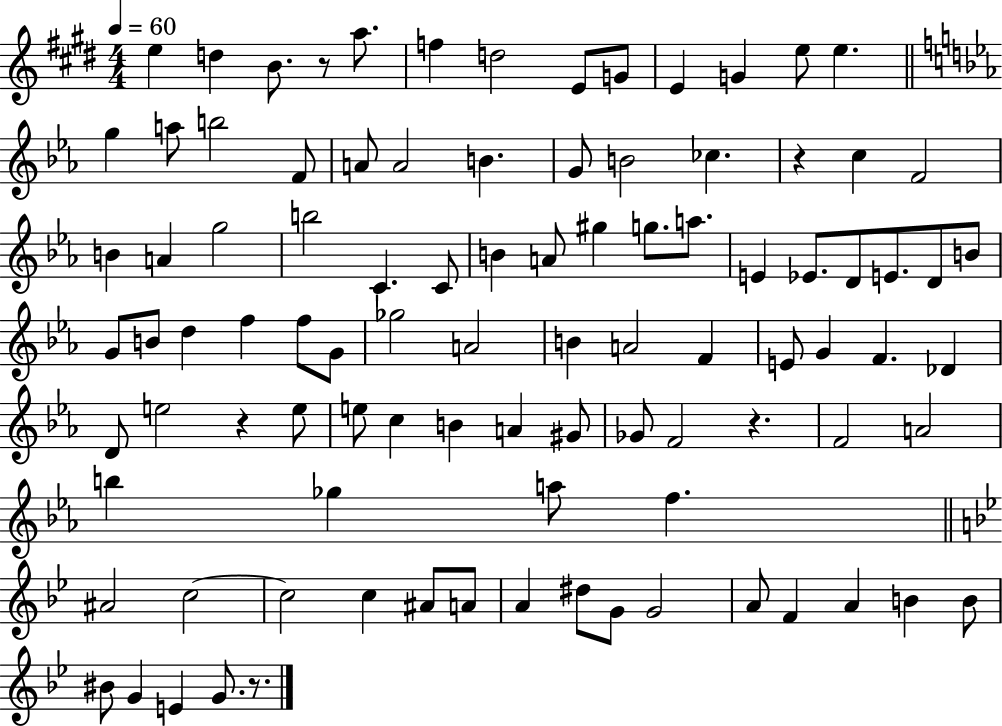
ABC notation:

X:1
T:
M:4/4
L:1/8
Q:1/4=60
K:E
e2 =d2 B3/2 z a3/2 | =f2 =d4 E =G | E2 =G2 e e3 ||
K:Eb
g2 =a =b4 F | =A =A4 =B3 | G =B4 _c3 | z2 c2 F4 |
=B2 =A2 g4 | =b4 C3 C | =B2 =A ^g2 =g3/2 =a3/2 | =E2 _E3/2 D =E3/2 D =B |
G =B d2 f2 f G | _g4 =A4 | =B2 =A4 F2 | =E G2 F3 _D2 |
D =e4 z2 =e | =e c2 =B2 =A2 ^G | _G F4 z3 | F4 =A4 |
=b2 _g2 =a f3 ||
K:Gm
^A4 c4- | c4 c2 ^A =A | A2 ^d G G4 | A F2 A2 =B2 =B |
^B G2 =E2 G3/2 z3/2 |]